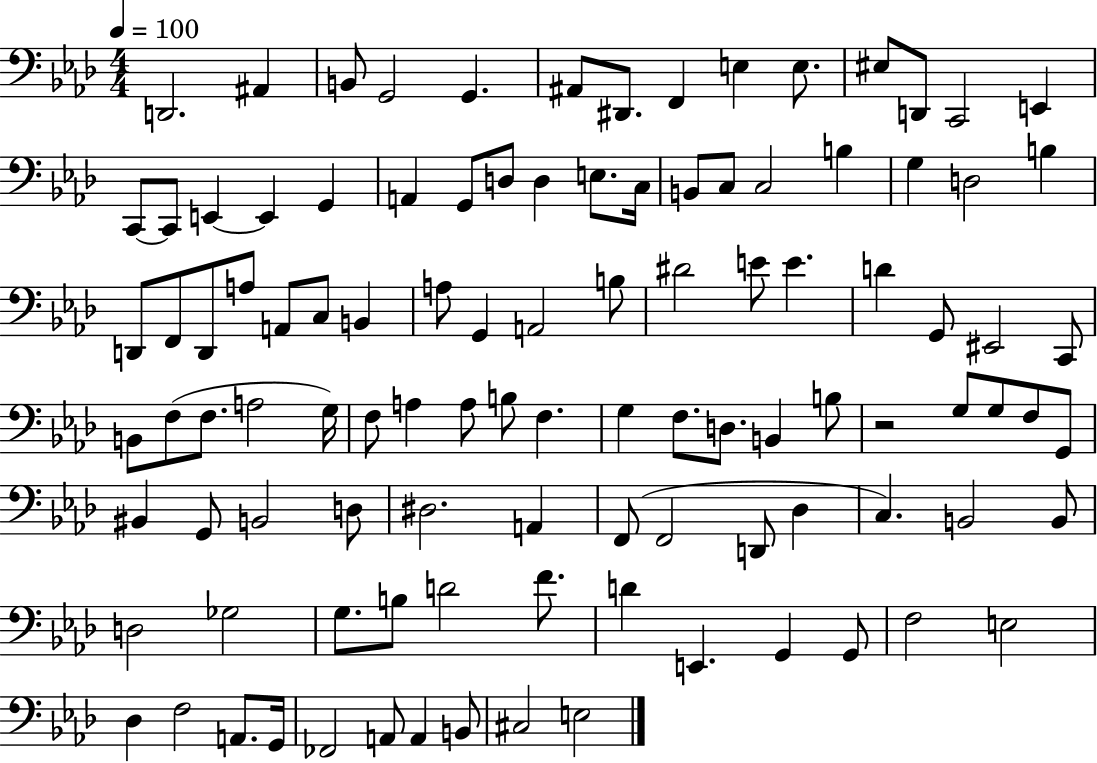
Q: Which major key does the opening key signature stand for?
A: Ab major